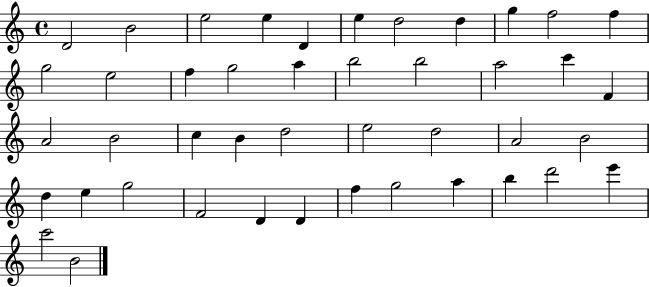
X:1
T:
M:C
L:1/8
K:C
D4 B4 | e4 e2 D2 | e2 d4 d2 | g2 f4 f2 |
g4 e4 | f2 g4 a2 | b4 b4 | a4 c'2 F2 |
A4 B4 | c2 B2 d4 | e4 d4 | A4 B4 |
d2 e2 g4 | F4 D2 D2 | f2 g4 a2 | b2 d'4 e'2 |
c'4 B4 |]